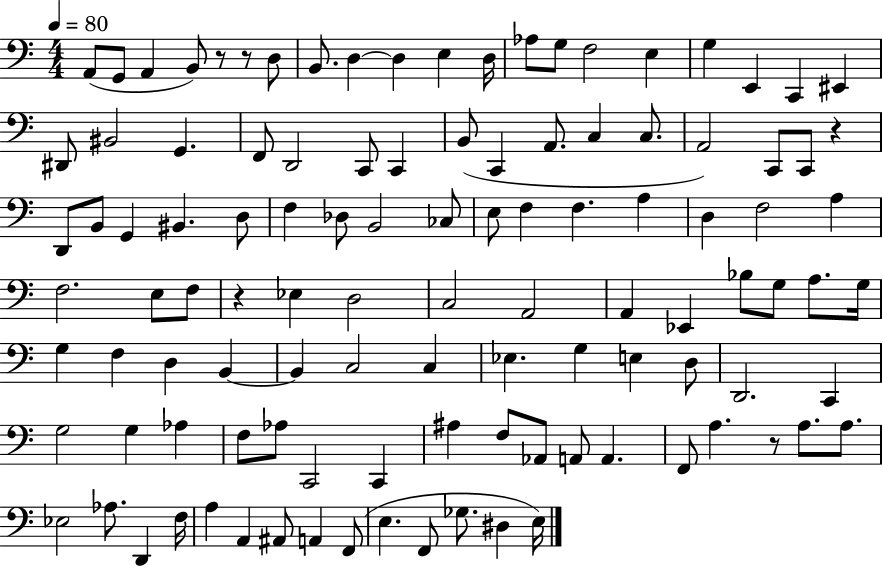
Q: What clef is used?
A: bass